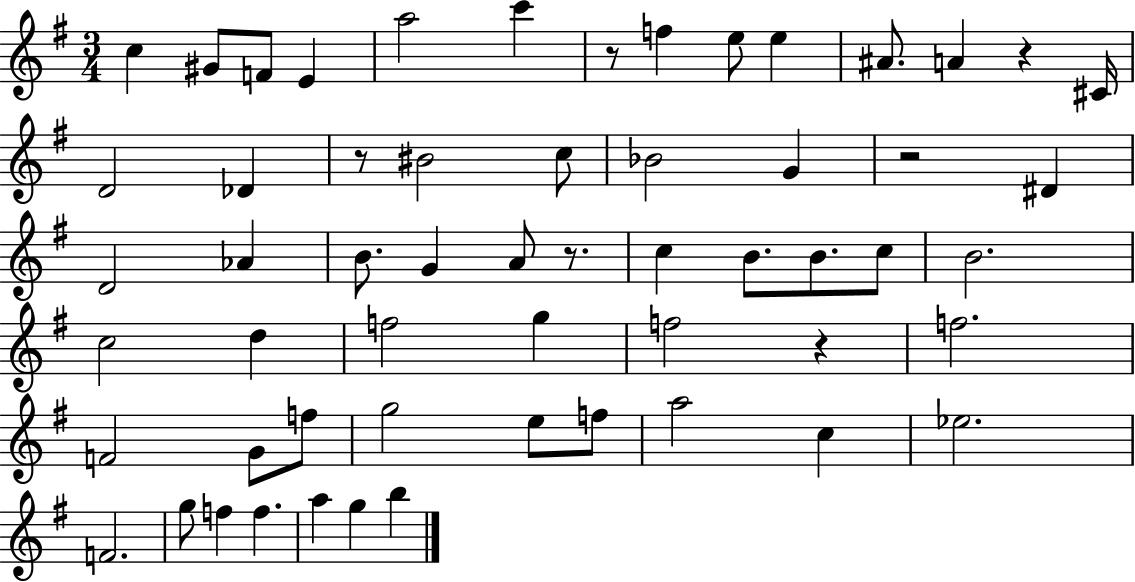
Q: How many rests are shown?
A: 6